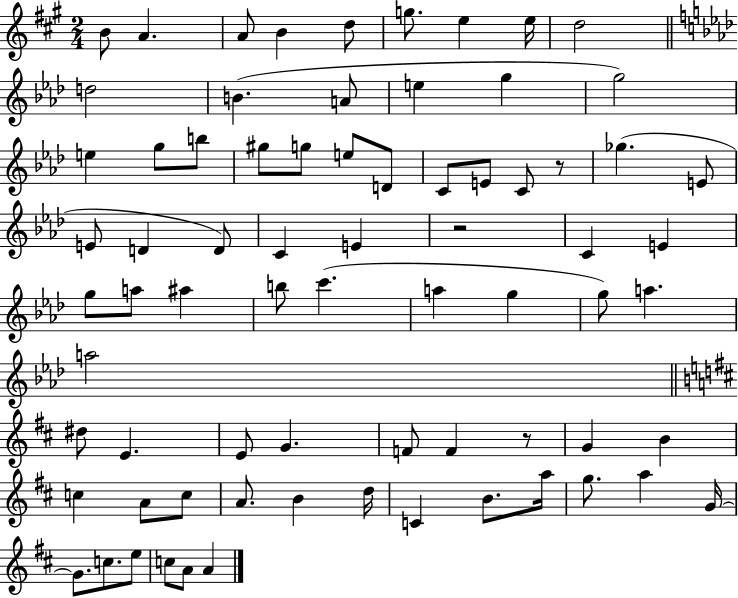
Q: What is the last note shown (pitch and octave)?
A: A4